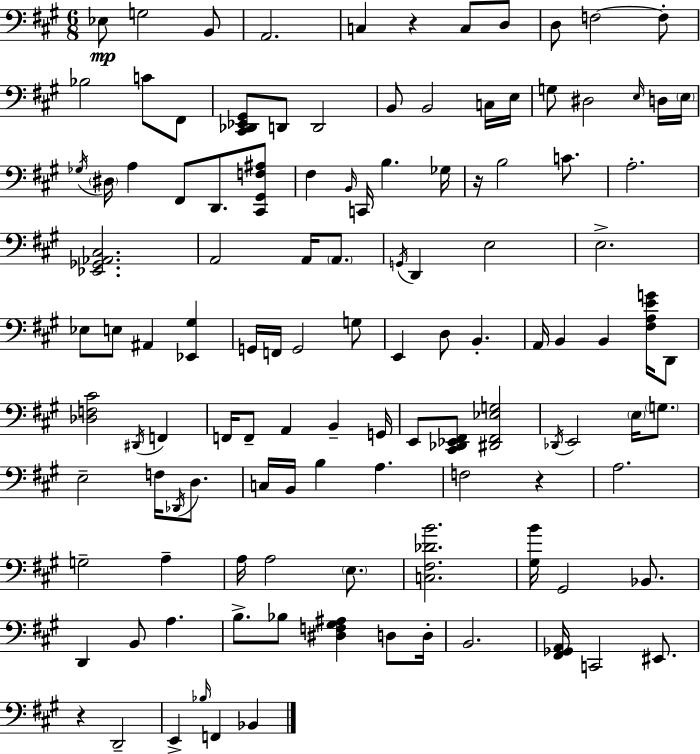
Eb3/e G3/h B2/e A2/h. C3/q R/q C3/e D3/e D3/e F3/h F3/e Bb3/h C4/e F#2/e [C#2,Db2,Eb2,G#2]/e D2/e D2/h B2/e B2/h C3/s E3/s G3/e D#3/h {E3/s} D3/s E3/s {Gb3/s} D#3/s A3/q F#2/e D2/e. [C#2,G#2,F3,A#3]/e F#3/q {B2/s} C2/s B3/q. Gb3/s R/s B3/h C4/e. A3/h. [Eb2,Gb2,Ab2,C#3]/h. A2/h A2/s A2/e. {G2/s} D2/q E3/h E3/h. Eb3/e E3/e A#2/q [Eb2,G#3]/q G2/s F2/s G2/h G3/e E2/q D3/e B2/q. A2/s B2/q B2/q [F#3,A3,E4,G4]/s D2/e [Db3,F3,C#4]/h {D#2/s} F2/q F2/s F2/e A2/q B2/q G2/s E2/e [C#2,Db2,Eb2,F#2]/e [D#2,F#2,Eb3,G3]/h {Db2/s} E2/h E3/s G3/e. E3/h F3/s {Db2/s} D3/e. C3/s B2/s B3/q A3/q. F3/h R/q A3/h. G3/h A3/q A3/s A3/h E3/e. [C3,F#3,Db4,B4]/h. [G#3,B4]/s G#2/h Bb2/e. D2/q B2/e A3/q. B3/e. Bb3/e [D#3,F3,G#3,A#3]/q D3/e D3/s B2/h. [F#2,Gb2,A2]/s C2/h E#2/e. R/q D2/h E2/q {Bb3/s} F2/q Bb2/q